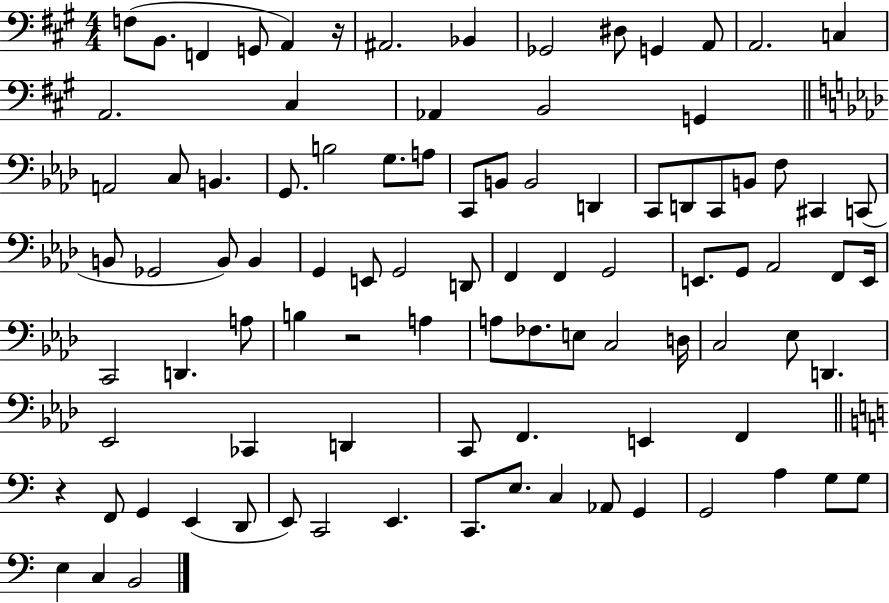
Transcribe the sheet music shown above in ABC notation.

X:1
T:
M:4/4
L:1/8
K:A clef=bass
(=F, B,,3/2 =F,,2 =G,, A,,2) z/2 | ^A,,6 _B,,2 | _G,,4 ^D, =G,,2 A,, | A,,6 =C,2 |
A,,6 C,2 | _A,,2 B,,4 =G,,2 ||
K:Ab clef=bass
=A,,4 C, =B,,3 | G,,3/2 =B,4 G,3/2 =A, | C,, =B,, =B,,4 =D,,2 | C,, =D,, C,, =B,, F, ^C,,2 (=C,, |
=B,, _G,,4 =B,,) =B,,2 | G,,2 =E,, G,,4 =D,, | F,,2 F,,2 G,,4 | =E,,3/2 G,, A,,4 F,, =E,,/2 |
C,,4 =D,,3 =A, | =B,2 z4 =A,2 | =A, _F,3/2 =E, C,4 =D,/2 | C,4 E, =D,,3 |
E,,4 _C,,2 =D,,2 | C,, F,,3 =E,,2 F,,2 ||
K:Am clef=bass
z2 F,, G,,2 (E,,2 D,, | E,,) C,,4 E,,3 | C,,3/2 E,3/2 C,2 _A,, G,,2 | G,,4 A,2 G, G, |
E,2 C,2 B,,4 |]